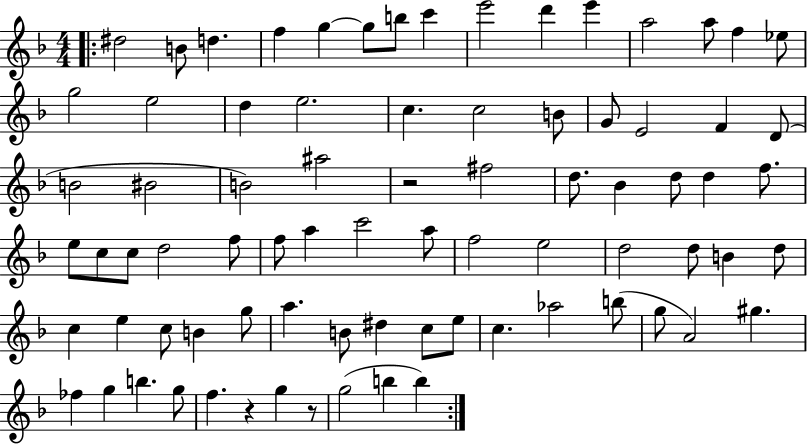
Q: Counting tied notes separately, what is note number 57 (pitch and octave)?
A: A5